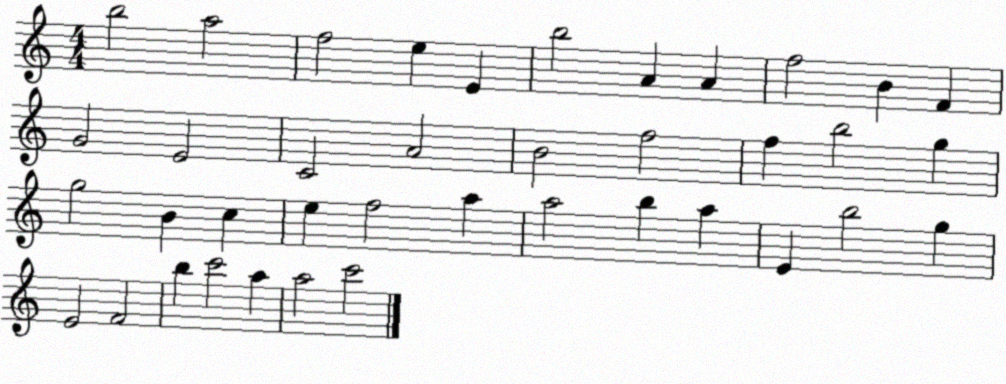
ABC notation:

X:1
T:
M:4/4
L:1/8
K:C
b4 a4 | f4 e2 E2 | b4 A2 A2 | f4 B2 F2 |
G4 E4 | C4 A4 | B4 f4 | f2 b4 g2 |
g4 B2 c2 | e2 f4 a2 | a4 b2 a2 | E2 b4 g2 |
E4 F4 | b2 c'4 a2 | a4 c'4 |]